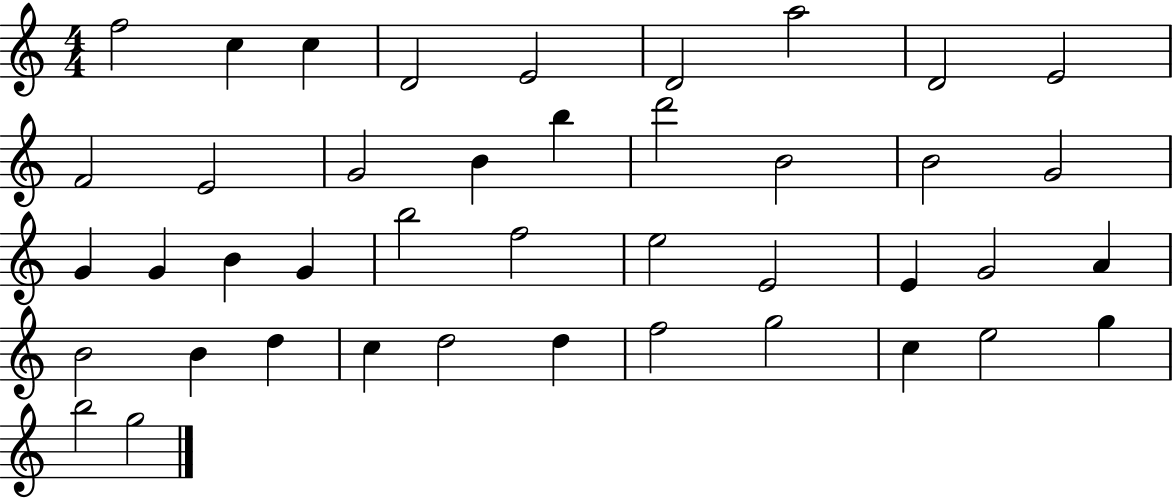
F5/h C5/q C5/q D4/h E4/h D4/h A5/h D4/h E4/h F4/h E4/h G4/h B4/q B5/q D6/h B4/h B4/h G4/h G4/q G4/q B4/q G4/q B5/h F5/h E5/h E4/h E4/q G4/h A4/q B4/h B4/q D5/q C5/q D5/h D5/q F5/h G5/h C5/q E5/h G5/q B5/h G5/h